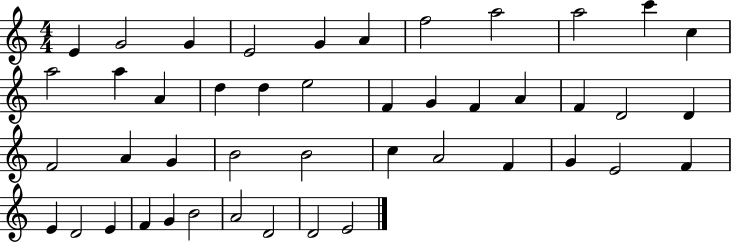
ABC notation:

X:1
T:
M:4/4
L:1/8
K:C
E2 G4 G2 | E4 G2 A2 | f4 a4 | a4 c'2 c2 |
a4 a2 A2 | d2 d2 e4 | F2 G2 F2 A2 | F2 D4 D2 |
F4 A2 G2 | B4 B4 | c2 A4 F2 | G2 E4 F2 |
E2 D4 E2 | F2 G2 B4 | A4 D4 | D4 E4 |]